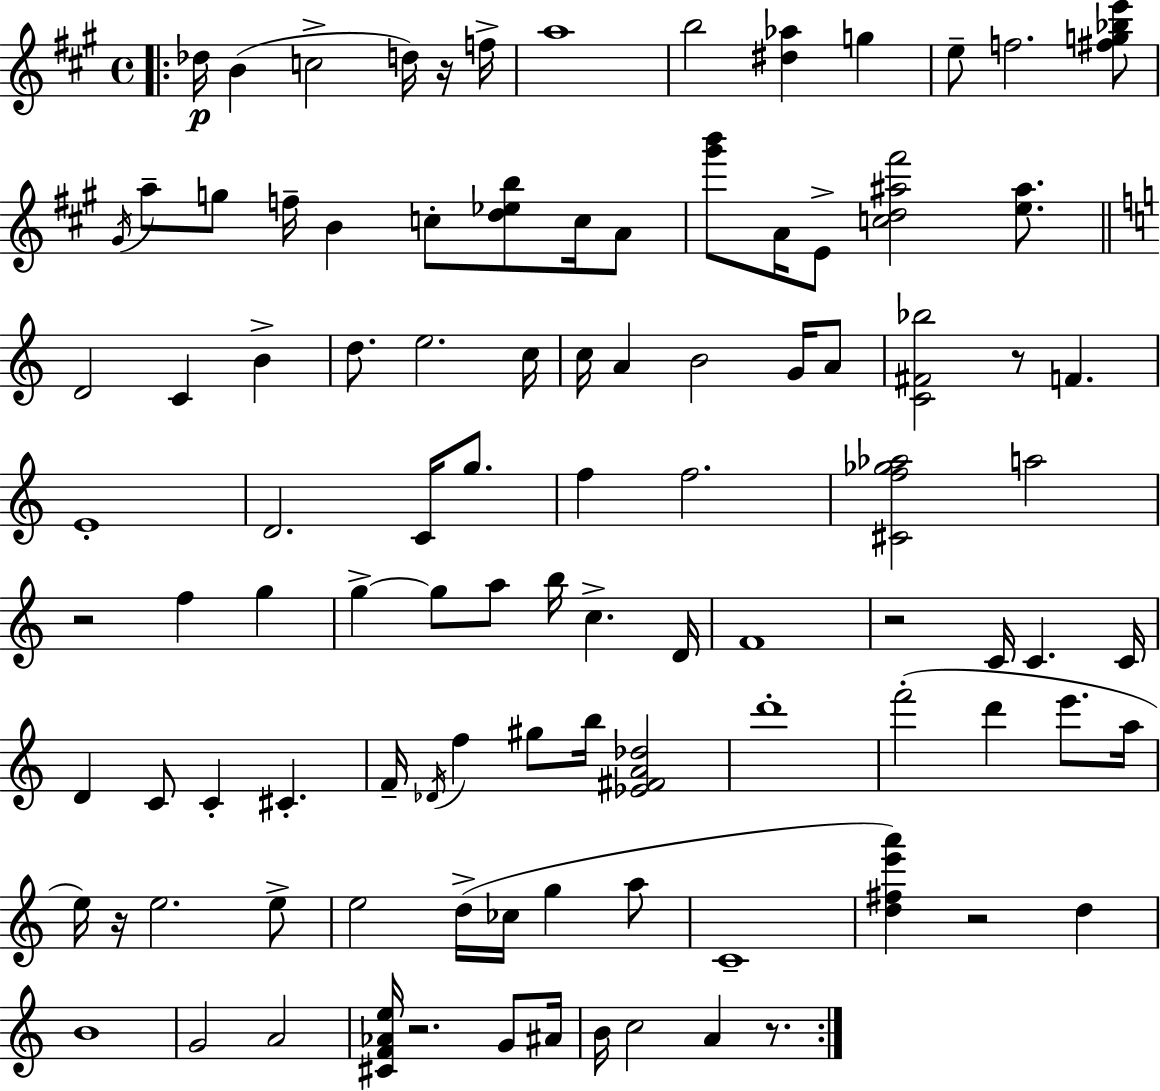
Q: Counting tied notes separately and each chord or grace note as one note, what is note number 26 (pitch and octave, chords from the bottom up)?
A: [E5,A#5]